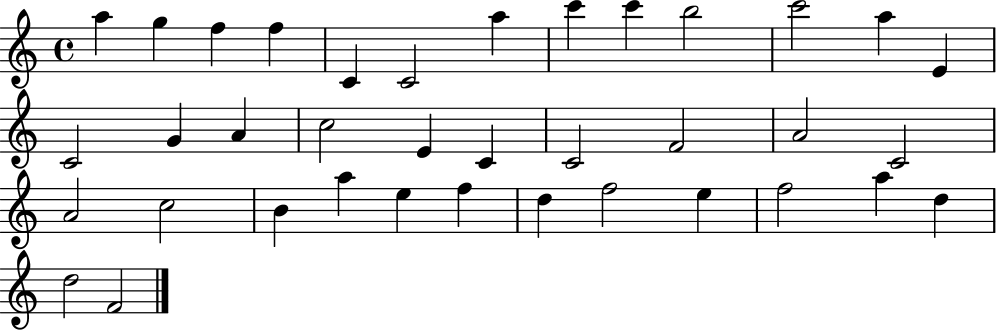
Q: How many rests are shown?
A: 0